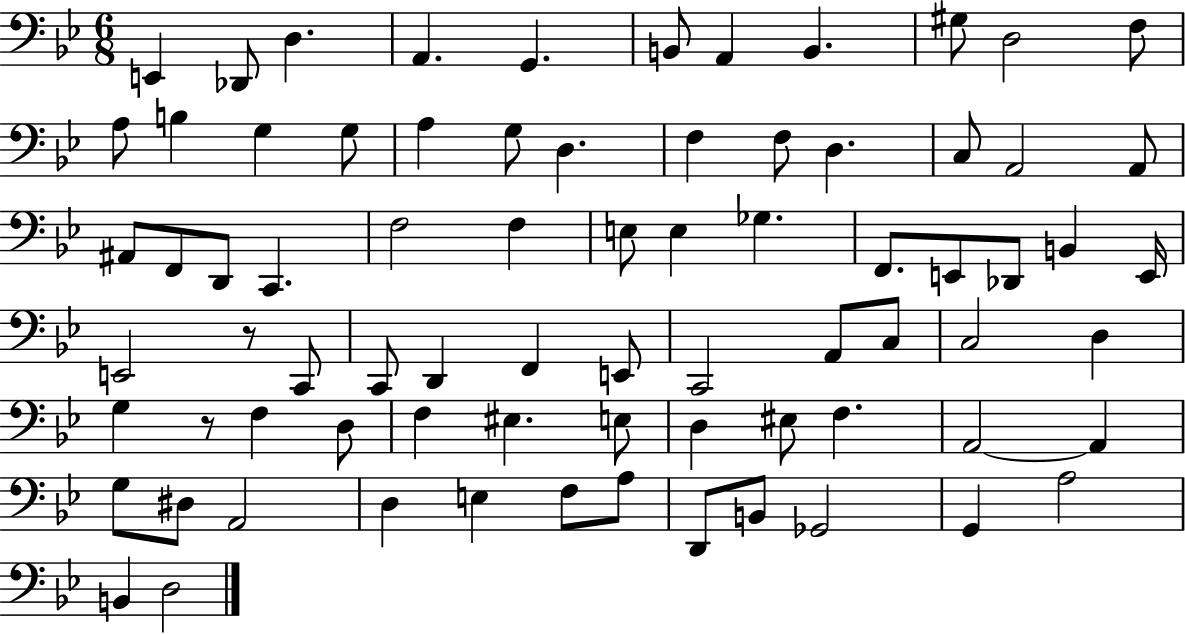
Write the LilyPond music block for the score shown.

{
  \clef bass
  \numericTimeSignature
  \time 6/8
  \key bes \major
  e,4 des,8 d4. | a,4. g,4. | b,8 a,4 b,4. | gis8 d2 f8 | \break a8 b4 g4 g8 | a4 g8 d4. | f4 f8 d4. | c8 a,2 a,8 | \break ais,8 f,8 d,8 c,4. | f2 f4 | e8 e4 ges4. | f,8. e,8 des,8 b,4 e,16 | \break e,2 r8 c,8 | c,8 d,4 f,4 e,8 | c,2 a,8 c8 | c2 d4 | \break g4 r8 f4 d8 | f4 eis4. e8 | d4 eis8 f4. | a,2~ a,4 | \break g8 dis8 a,2 | d4 e4 f8 a8 | d,8 b,8 ges,2 | g,4 a2 | \break b,4 d2 | \bar "|."
}